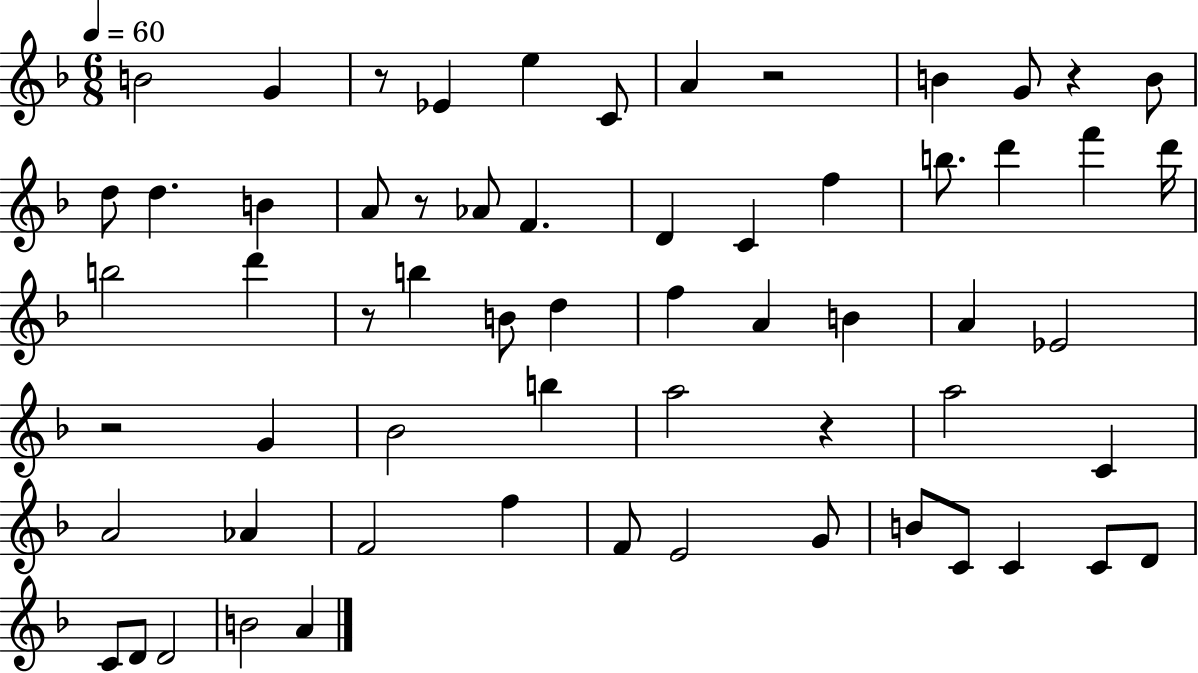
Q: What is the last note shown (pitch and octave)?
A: A4